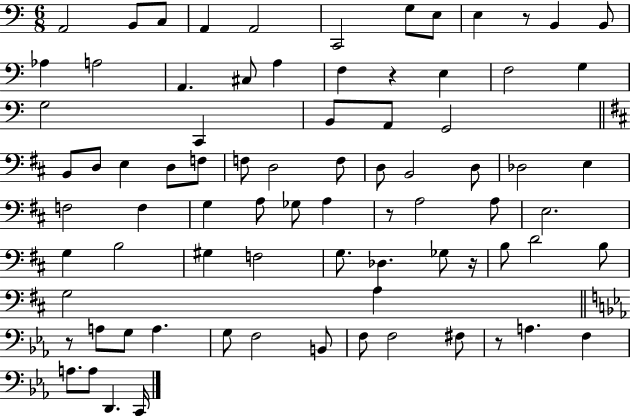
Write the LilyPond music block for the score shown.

{
  \clef bass
  \numericTimeSignature
  \time 6/8
  \key c \major
  a,2 b,8 c8 | a,4 a,2 | c,2 g8 e8 | e4 r8 b,4 b,8 | \break aes4 a2 | a,4. cis8 a4 | f4 r4 e4 | f2 g4 | \break g2 c,4 | b,8 a,8 g,2 | \bar "||" \break \key d \major b,8 d8 e4 d8 f8 | f8 d2 f8 | d8 b,2 d8 | des2 e4 | \break f2 f4 | g4 a8 ges8 a4 | r8 a2 a8 | e2. | \break g4 b2 | gis4 f2 | g8. des4. ges8 r16 | b8 d'2 b8 | \break g2 a4 | \bar "||" \break \key c \minor r8 a8 g8 a4. | g8 f2 b,8 | f8 f2 fis8 | r8 a4. f4 | \break a8. a8 d,4. c,16 | \bar "|."
}